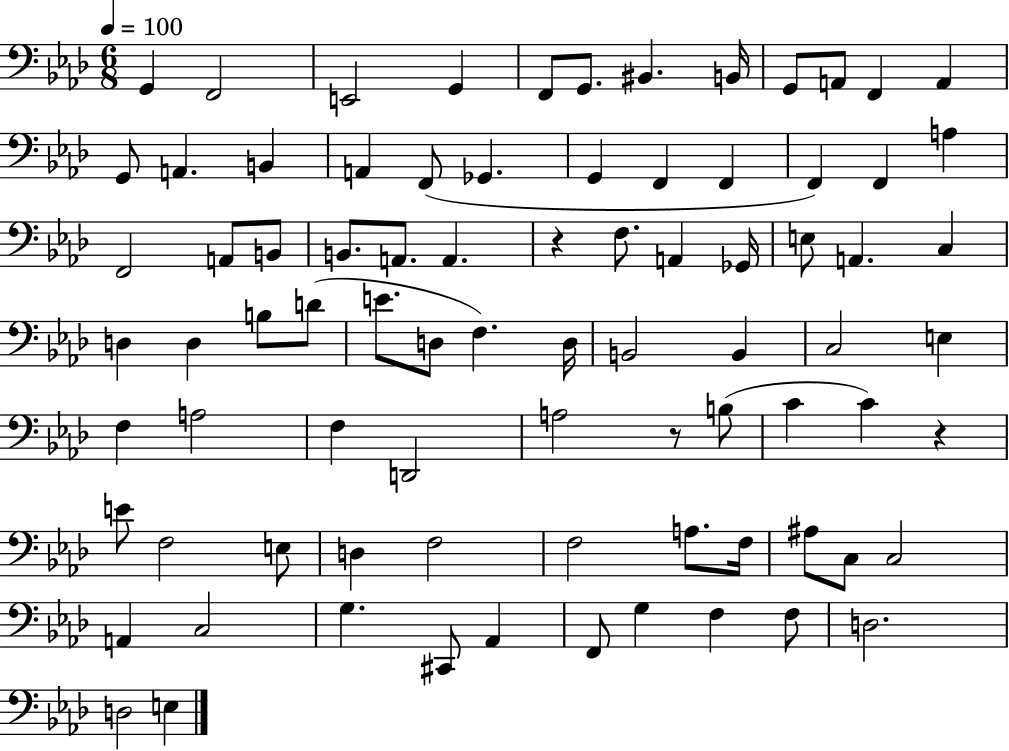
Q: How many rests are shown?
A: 3